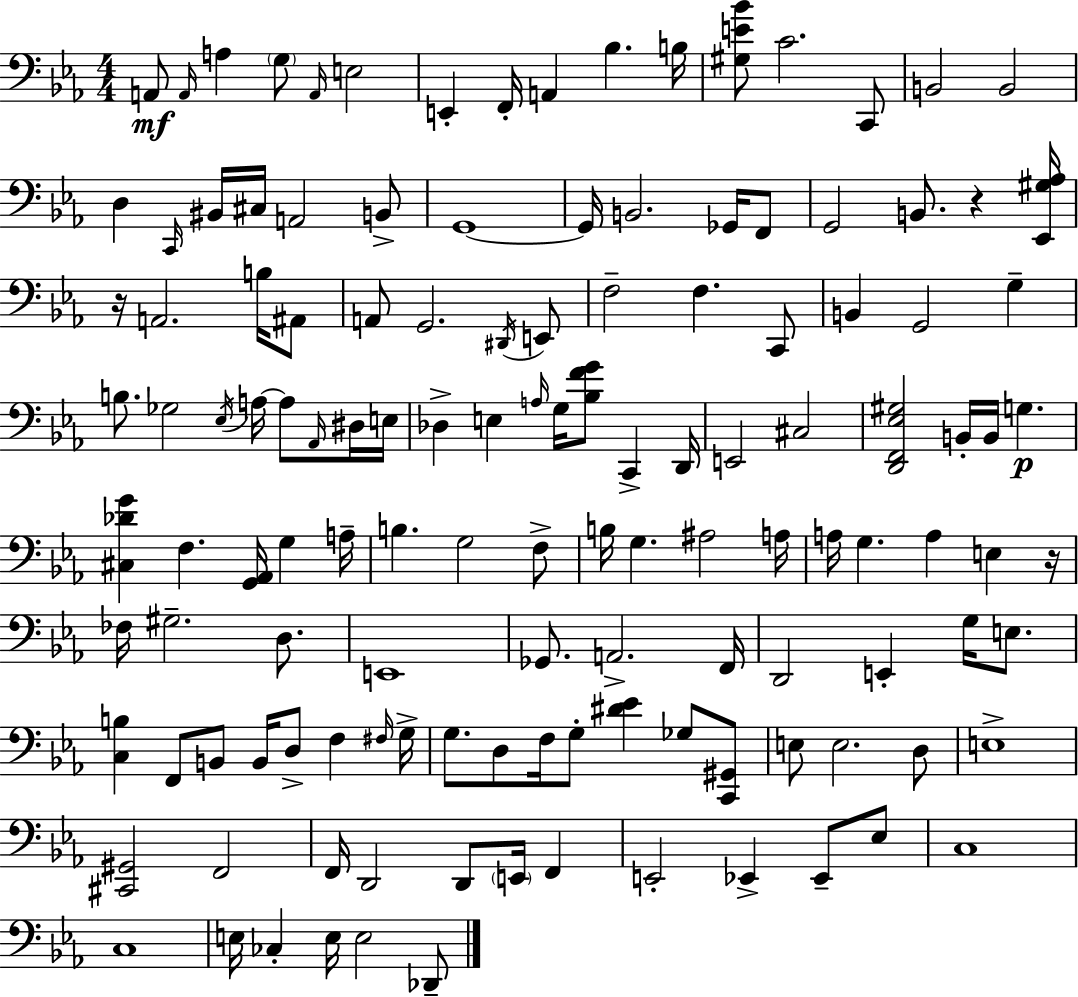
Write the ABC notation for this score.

X:1
T:
M:4/4
L:1/8
K:Cm clef=bass
!mf!=A,, {=A,,/2} =A,2 G, {=A,,/2} =E,4 | .=E,,2 .F,,/2 =A,,2 B,3 =B,/2 | [^G,=EB] C6 C,, | =B,,4 =B,,4 |
D,2 {C,,/2} ^B,,/2 ^C,/2 =A,,4 !accent!=B,, | G,,8- | G,,/2 =B,,6 _G,,/2 F,, | G,,4 =B,,3/2 z2 [E,,^G,A,]/2 |
z/2 =A,,6 =B,/2 ^A,, | =A,, G,,6 {/^D,,/2} =E,, | !tenuto!F,4 F,3 C,, | =B,,2 G,,4 !tenuto!G,2 |
=B,3/2 _G,4 {/E,/2} =A,/2- =A, {_A,,/2} ^D,/2 =E,/2 | !accent!_D,2 =E,2 {=A,/2} G,/2 [B,FG] !accent!C,,2 =D,,/2 | =E,,4 ^C,4 | [D,,F,,E,^G,]4 .=B,,/2 =B,,/2 !p!=G,3 |
[^C,_DG]2 F,3 [G,,A,,]/2 G,2 !tenuto!=A,/2 | =B,3 G,4 !accent!F, | =B,/2 G,3 ^A,4 =A,/2 | =A,/2 G,3 =A,2 =E,2 z/2 |
_F,/2 !tenuto!^G,6 D,3/2 | =E,,8 | _G,,3/2 !accent!=A,,6 F,,/2 | D,,4 .=E,,2 G,/2 =E,3/2 |
[C,=B,]2 F,, =B,, =B,,/2 !accent!D, F,2 {^F,/2} !accent!G,/2 | G,3/2 D, F,/2 .G, [^DE]2 _G, [C,,^G,,] | =E, =E,6 D, | !accent!=E,8 |
[^C,,^G,,]4 F,,4 | F,,/2 D,,4 D,, =E,,/2 F,,2 | .=E,,4 !accent!_E,,2 !tenuto!_E,, _E, | C,8 |
C,8 | =E,/2 ._C,2 =E,/2 =E,4 !tenuto!_D,, |]